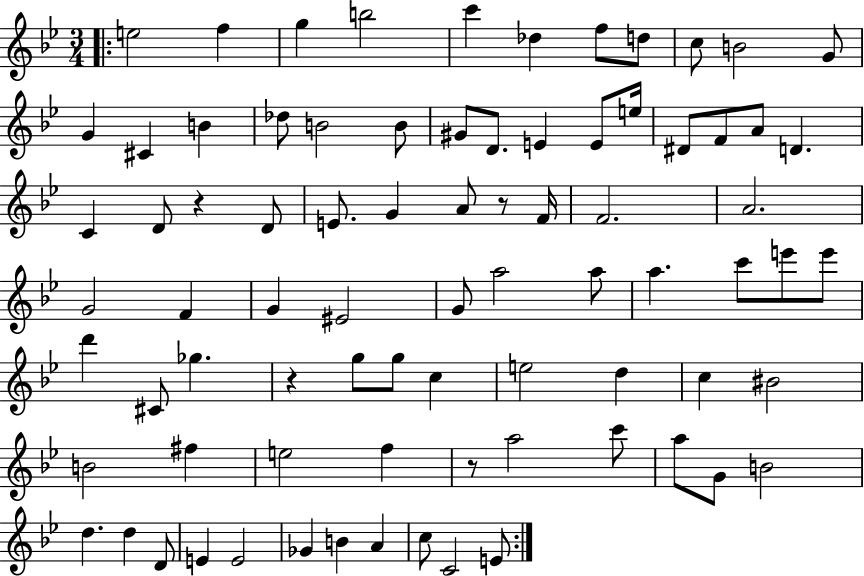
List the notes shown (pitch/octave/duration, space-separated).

E5/h F5/q G5/q B5/h C6/q Db5/q F5/e D5/e C5/e B4/h G4/e G4/q C#4/q B4/q Db5/e B4/h B4/e G#4/e D4/e. E4/q E4/e E5/s D#4/e F4/e A4/e D4/q. C4/q D4/e R/q D4/e E4/e. G4/q A4/e R/e F4/s F4/h. A4/h. G4/h F4/q G4/q E#4/h G4/e A5/h A5/e A5/q. C6/e E6/e E6/e D6/q C#4/e Gb5/q. R/q G5/e G5/e C5/q E5/h D5/q C5/q B#4/h B4/h F#5/q E5/h F5/q R/e A5/h C6/e A5/e G4/e B4/h D5/q. D5/q D4/e E4/q E4/h Gb4/q B4/q A4/q C5/e C4/h E4/e